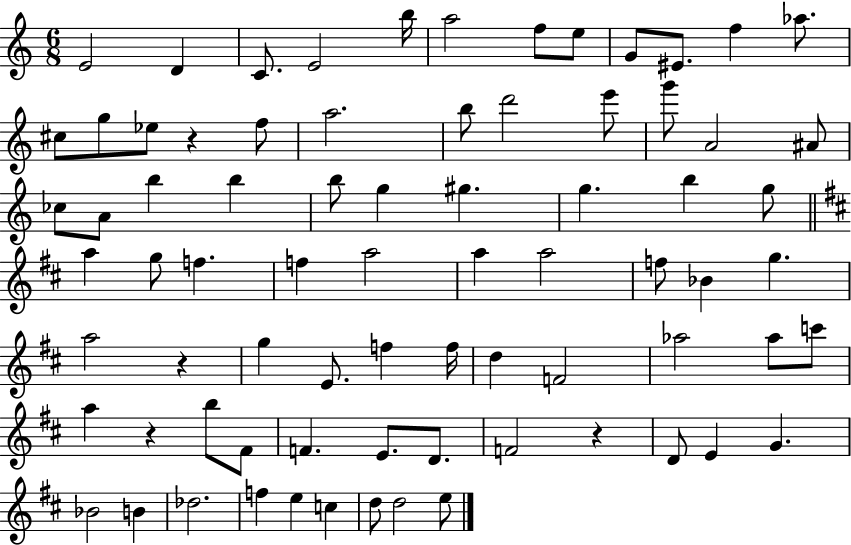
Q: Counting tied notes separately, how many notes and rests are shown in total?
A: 76